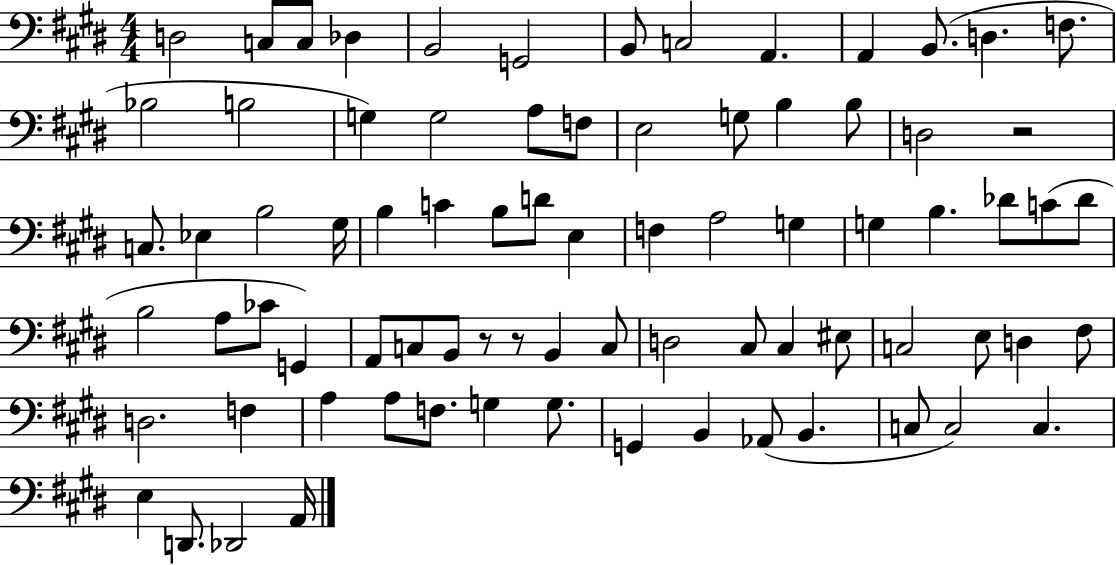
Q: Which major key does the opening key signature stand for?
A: E major